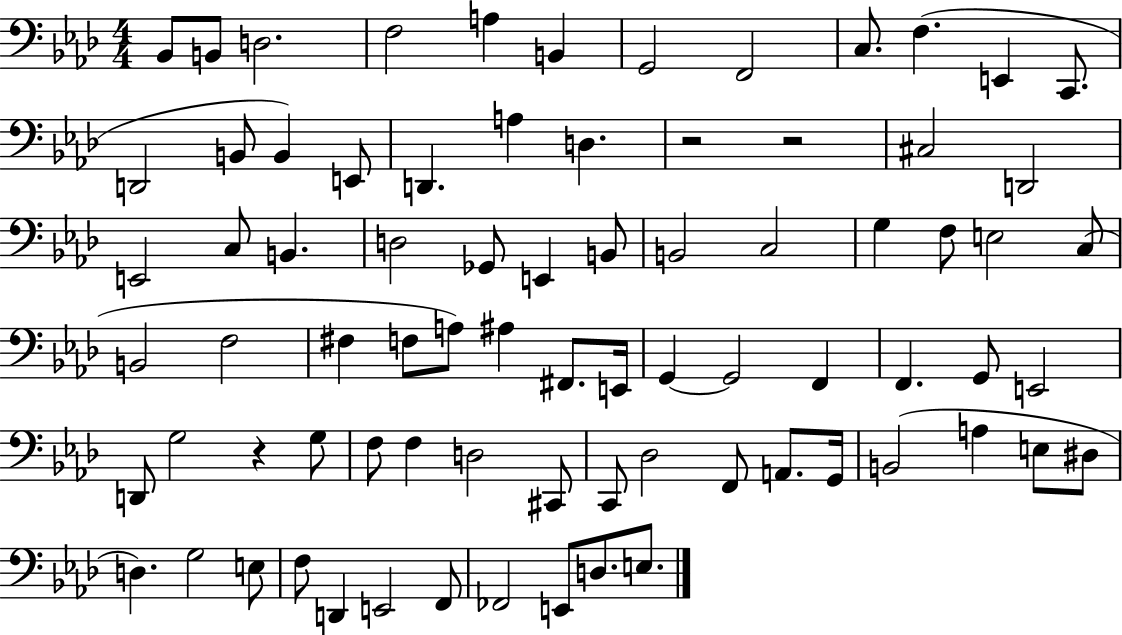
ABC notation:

X:1
T:
M:4/4
L:1/8
K:Ab clef=bass
B,, =B,, =D,6 | F,4 =A,2 =B,,2 | G,,4 F,,4 | C,3/2 (F,3 =E,,2 C,,3/2 |
=D,,4 =B,, =B,,2) =E,, | =D,,3 =A,2 =D,3 | z4 z4 | ^C,4 =D,,4 |
=E,,4 C, =B,,3 | =D,4 _G,, =E,,2 =B,, | =B,,4 C,4 | G,2 F, =E,4 (C, |
=B,,4 F,4 | ^F,2 =F, =A,) ^A,2 ^F,,3/2 =E,,/2 | G,,2- G,,4 F,,2 | F,,3 G,, =E,,4 |
=D,, G,4 z2 G, | F, F,2 =D,4 ^C,, | C,, D,4 F,, =A,,3/2 G,,/2 | (=B,,4 =A,2 =E, ^D, |
=D,3) G,4 =E, | F, =D,,2 =E,,4 F,, | _F,,4 =E,, =D,3/2 =E,3/2 |]